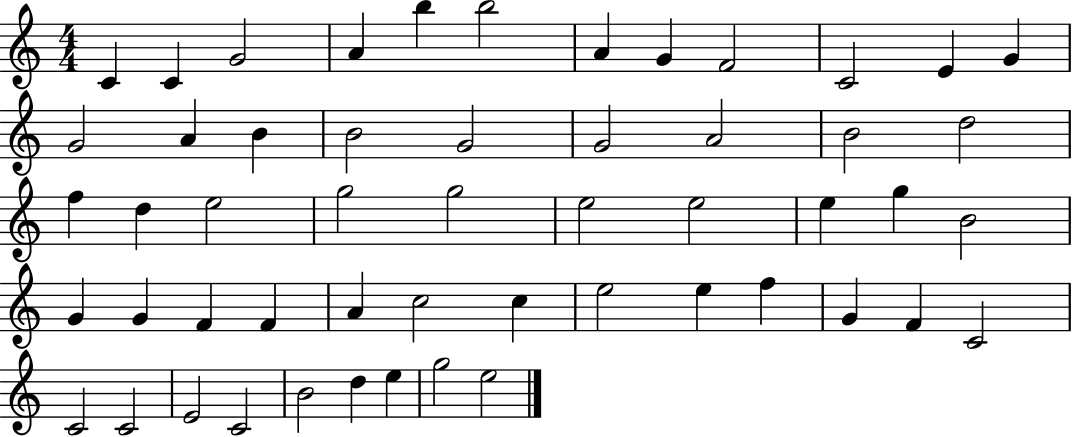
X:1
T:
M:4/4
L:1/8
K:C
C2 C2 G4 | A2 b2 b4 | A2 G2 F4 | C4 E2 G2 |
G4 A2 B2 | B4 G4 | G4 A4 | B4 d4 |
f2 d2 e4 | g4 g4 | e4 e4 | e2 g2 B4 |
G2 G2 F2 F2 | A2 c4 c2 | e4 e2 f2 | G2 F2 C4 |
C4 C4 | E4 C4 | B4 d2 e2 | g4 e4 |]